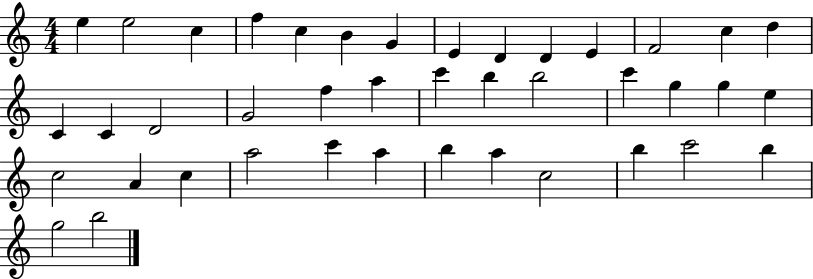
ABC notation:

X:1
T:
M:4/4
L:1/8
K:C
e2 e4 c2 | f2 c2 B2 G2 | E2 D2 D2 E2 | F4 c2 d2 |
C2 C2 D4 | G4 f2 a2 | c'2 b2 b4 | c'2 g2 g2 e2 |
c4 A2 c2 | a4 c'2 a2 | b2 a2 c4 | b2 c'4 b2 |
g4 b4 |]